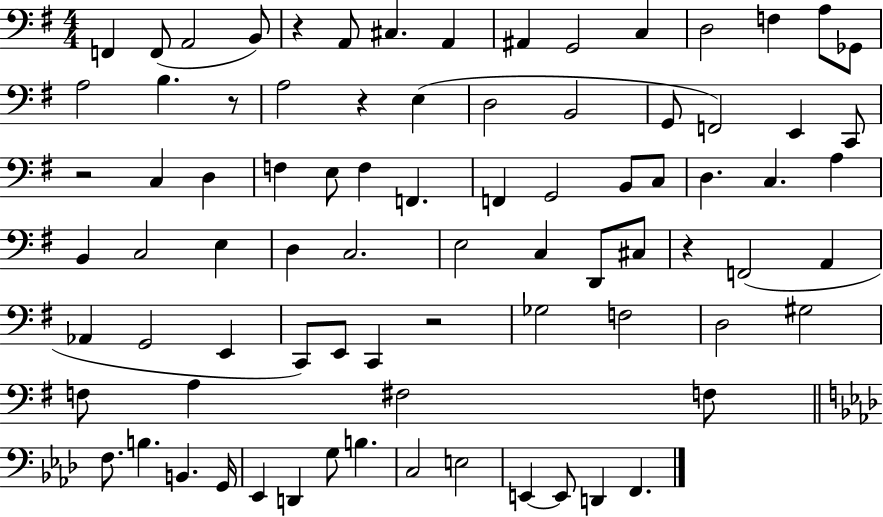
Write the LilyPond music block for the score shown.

{
  \clef bass
  \numericTimeSignature
  \time 4/4
  \key g \major
  f,4 f,8( a,2 b,8) | r4 a,8 cis4. a,4 | ais,4 g,2 c4 | d2 f4 a8 ges,8 | \break a2 b4. r8 | a2 r4 e4( | d2 b,2 | g,8 f,2) e,4 c,8 | \break r2 c4 d4 | f4 e8 f4 f,4. | f,4 g,2 b,8 c8 | d4. c4. a4 | \break b,4 c2 e4 | d4 c2. | e2 c4 d,8 cis8 | r4 f,2( a,4 | \break aes,4 g,2 e,4 | c,8) e,8 c,4 r2 | ges2 f2 | d2 gis2 | \break f8 a4 fis2 f8 | \bar "||" \break \key f \minor f8. b4. b,4. g,16 | ees,4 d,4 g8 b4. | c2 e2 | e,4~ e,8 d,4 f,4. | \break \bar "|."
}